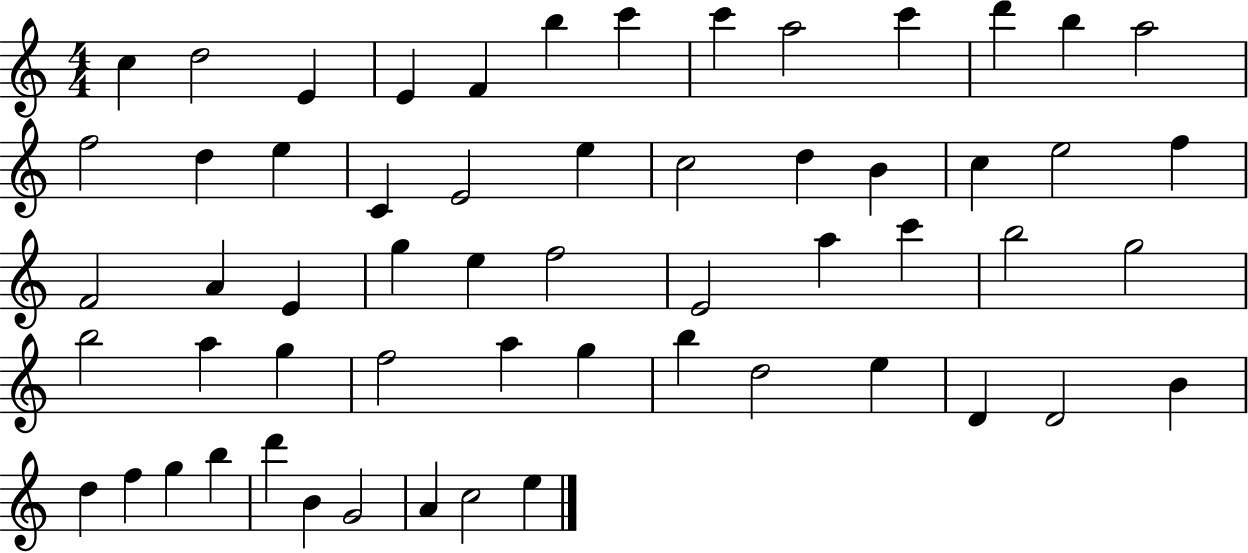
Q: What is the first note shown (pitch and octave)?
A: C5